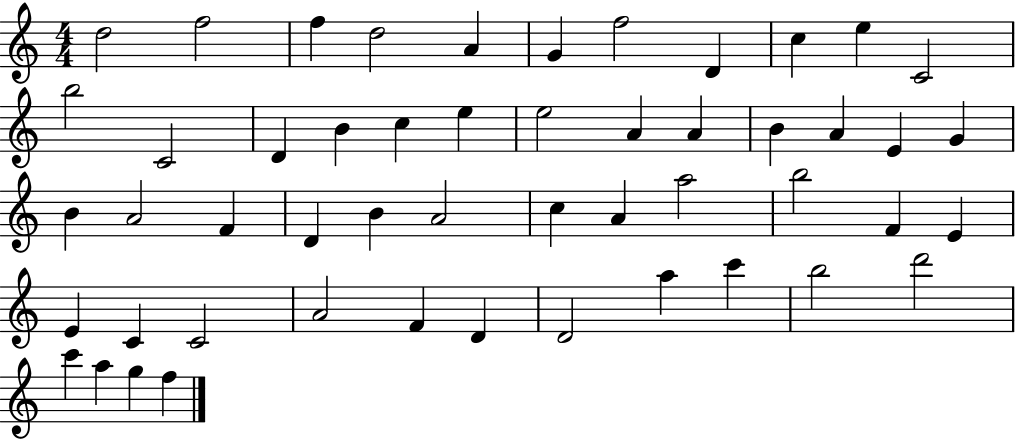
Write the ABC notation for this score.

X:1
T:
M:4/4
L:1/8
K:C
d4 f4 | f2 d4 A2 | G2 f4 D2 | c2 e2 C4 |
b4 C4 | D2 B2 c2 e2 | e4 A2 A2 | B2 A2 E2 G2 |
B2 A4 F2 | D2 B2 A4 | c2 A2 a4 | b4 F2 E2 |
E2 C2 C4 | A4 F2 D2 | D4 a2 c'2 | b4 d'4 |
c'2 a2 g2 f2 |]